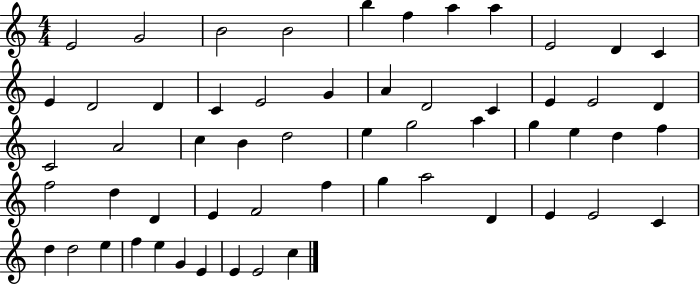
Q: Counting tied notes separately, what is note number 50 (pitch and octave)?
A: E5